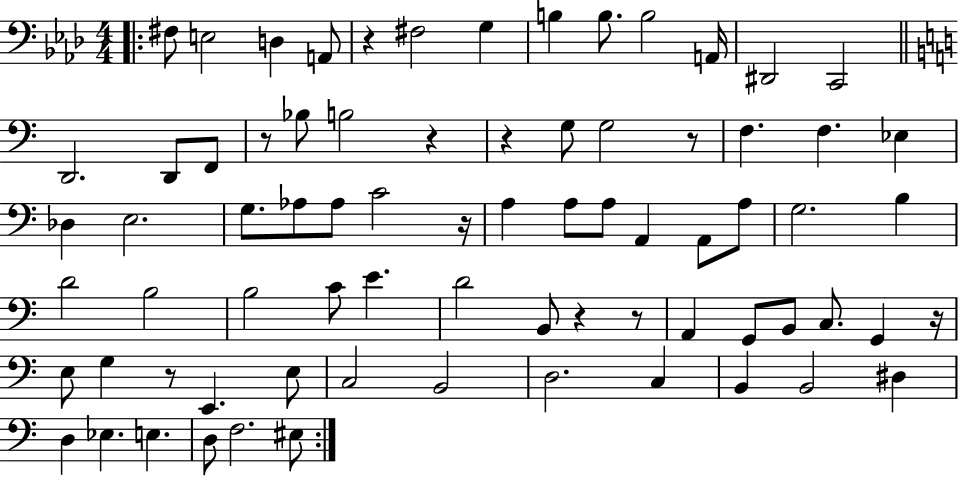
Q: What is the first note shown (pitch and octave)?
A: F#3